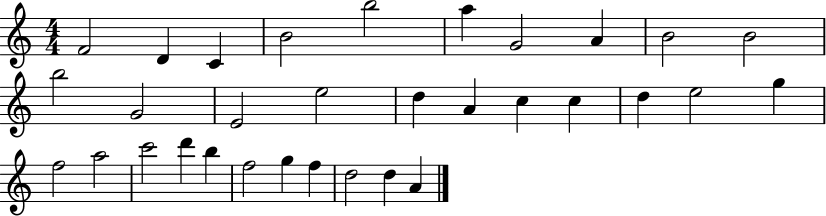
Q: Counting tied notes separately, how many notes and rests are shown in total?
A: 32